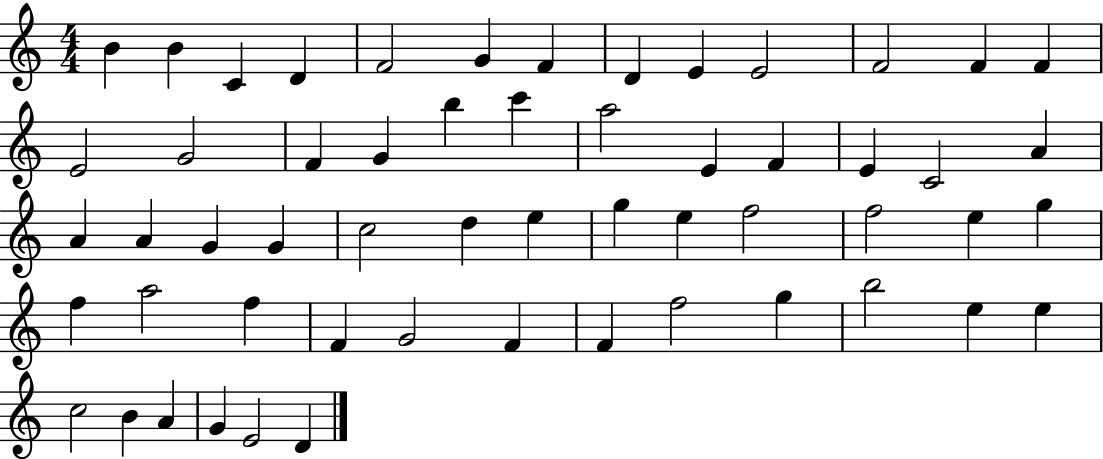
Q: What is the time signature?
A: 4/4